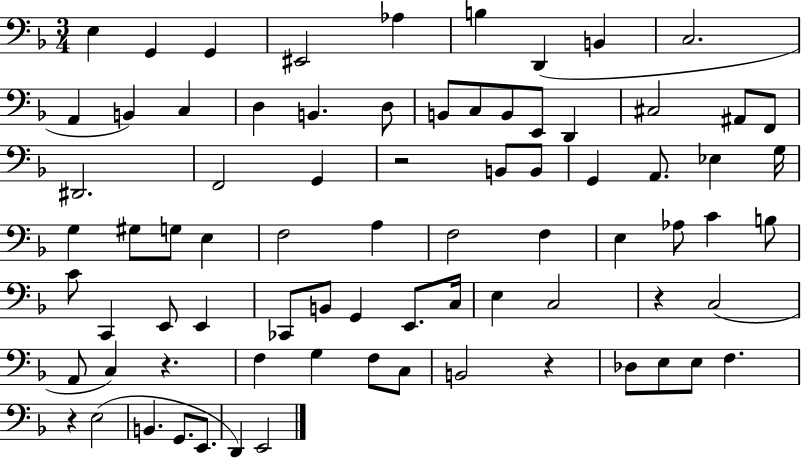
{
  \clef bass
  \numericTimeSignature
  \time 3/4
  \key f \major
  e4 g,4 g,4 | eis,2 aes4 | b4 d,4( b,4 | c2. | \break a,4 b,4) c4 | d4 b,4. d8 | b,8 c8 b,8 e,8 d,4 | cis2 ais,8 f,8 | \break dis,2. | f,2 g,4 | r2 b,8 b,8 | g,4 a,8. ees4 g16 | \break g4 gis8 g8 e4 | f2 a4 | f2 f4 | e4 aes8 c'4 b8 | \break c'8 c,4 e,8 e,4 | ces,8 b,8 g,4 e,8. c16 | e4 c2 | r4 c2( | \break a,8 c4) r4. | f4 g4 f8 c8 | b,2 r4 | des8 e8 e8 f4. | \break r4 e2( | b,4. g,8. e,8. | d,4) e,2 | \bar "|."
}